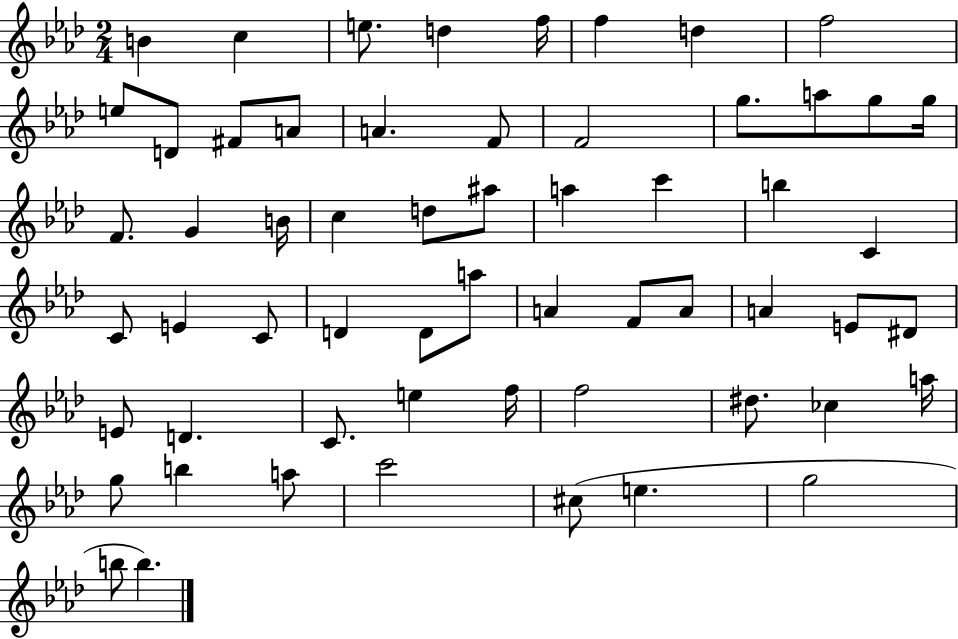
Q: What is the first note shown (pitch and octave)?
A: B4